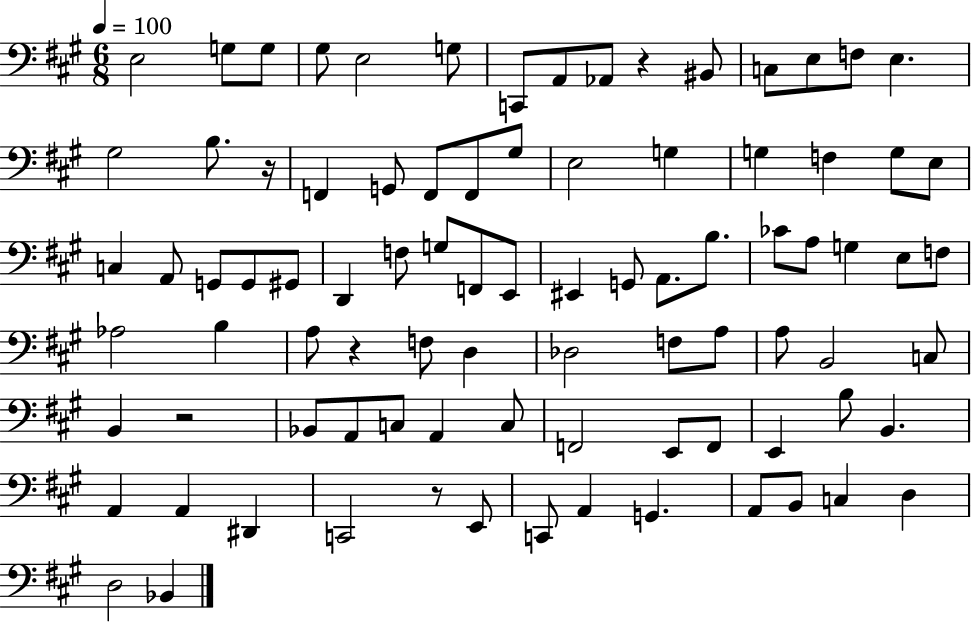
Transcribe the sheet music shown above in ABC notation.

X:1
T:
M:6/8
L:1/8
Q:1/4=100
K:A clef=bass
E,4 =G, =G, | G, E,4 =G, | =C,, A,, _A,, z2 ^B,, | =C, E, =F, E,3 |
G,4 B,3/2 z/2 | =F,,2 =G,, =F,, =F,, ^G, | E,4 =G,2 | =G,2 =F,2 =G, E, |
=C,2 A,, =G,, =G,, ^G,, | D,,2 =F, =G, =F,, E,, | ^E,,2 =G,, A,,3/2 B,3/2 | _C A, =G,2 E, =F, |
_A,4 B,2 | A, z2 =F, D,2 | _D,4 =F, A, | A, B,,4 =C, |
B,,2 z4 | _B,, A,, =C, A,,2 =C, | =F,,4 E,, =F,, | E,,2 B, B,,3 |
A,,2 A,,2 ^D,,2 | =C,,4 z E,, | =C,, A,,2 =G,,3 | A,, B,, =C,2 D,2 |
D,4 _B,,2 |]